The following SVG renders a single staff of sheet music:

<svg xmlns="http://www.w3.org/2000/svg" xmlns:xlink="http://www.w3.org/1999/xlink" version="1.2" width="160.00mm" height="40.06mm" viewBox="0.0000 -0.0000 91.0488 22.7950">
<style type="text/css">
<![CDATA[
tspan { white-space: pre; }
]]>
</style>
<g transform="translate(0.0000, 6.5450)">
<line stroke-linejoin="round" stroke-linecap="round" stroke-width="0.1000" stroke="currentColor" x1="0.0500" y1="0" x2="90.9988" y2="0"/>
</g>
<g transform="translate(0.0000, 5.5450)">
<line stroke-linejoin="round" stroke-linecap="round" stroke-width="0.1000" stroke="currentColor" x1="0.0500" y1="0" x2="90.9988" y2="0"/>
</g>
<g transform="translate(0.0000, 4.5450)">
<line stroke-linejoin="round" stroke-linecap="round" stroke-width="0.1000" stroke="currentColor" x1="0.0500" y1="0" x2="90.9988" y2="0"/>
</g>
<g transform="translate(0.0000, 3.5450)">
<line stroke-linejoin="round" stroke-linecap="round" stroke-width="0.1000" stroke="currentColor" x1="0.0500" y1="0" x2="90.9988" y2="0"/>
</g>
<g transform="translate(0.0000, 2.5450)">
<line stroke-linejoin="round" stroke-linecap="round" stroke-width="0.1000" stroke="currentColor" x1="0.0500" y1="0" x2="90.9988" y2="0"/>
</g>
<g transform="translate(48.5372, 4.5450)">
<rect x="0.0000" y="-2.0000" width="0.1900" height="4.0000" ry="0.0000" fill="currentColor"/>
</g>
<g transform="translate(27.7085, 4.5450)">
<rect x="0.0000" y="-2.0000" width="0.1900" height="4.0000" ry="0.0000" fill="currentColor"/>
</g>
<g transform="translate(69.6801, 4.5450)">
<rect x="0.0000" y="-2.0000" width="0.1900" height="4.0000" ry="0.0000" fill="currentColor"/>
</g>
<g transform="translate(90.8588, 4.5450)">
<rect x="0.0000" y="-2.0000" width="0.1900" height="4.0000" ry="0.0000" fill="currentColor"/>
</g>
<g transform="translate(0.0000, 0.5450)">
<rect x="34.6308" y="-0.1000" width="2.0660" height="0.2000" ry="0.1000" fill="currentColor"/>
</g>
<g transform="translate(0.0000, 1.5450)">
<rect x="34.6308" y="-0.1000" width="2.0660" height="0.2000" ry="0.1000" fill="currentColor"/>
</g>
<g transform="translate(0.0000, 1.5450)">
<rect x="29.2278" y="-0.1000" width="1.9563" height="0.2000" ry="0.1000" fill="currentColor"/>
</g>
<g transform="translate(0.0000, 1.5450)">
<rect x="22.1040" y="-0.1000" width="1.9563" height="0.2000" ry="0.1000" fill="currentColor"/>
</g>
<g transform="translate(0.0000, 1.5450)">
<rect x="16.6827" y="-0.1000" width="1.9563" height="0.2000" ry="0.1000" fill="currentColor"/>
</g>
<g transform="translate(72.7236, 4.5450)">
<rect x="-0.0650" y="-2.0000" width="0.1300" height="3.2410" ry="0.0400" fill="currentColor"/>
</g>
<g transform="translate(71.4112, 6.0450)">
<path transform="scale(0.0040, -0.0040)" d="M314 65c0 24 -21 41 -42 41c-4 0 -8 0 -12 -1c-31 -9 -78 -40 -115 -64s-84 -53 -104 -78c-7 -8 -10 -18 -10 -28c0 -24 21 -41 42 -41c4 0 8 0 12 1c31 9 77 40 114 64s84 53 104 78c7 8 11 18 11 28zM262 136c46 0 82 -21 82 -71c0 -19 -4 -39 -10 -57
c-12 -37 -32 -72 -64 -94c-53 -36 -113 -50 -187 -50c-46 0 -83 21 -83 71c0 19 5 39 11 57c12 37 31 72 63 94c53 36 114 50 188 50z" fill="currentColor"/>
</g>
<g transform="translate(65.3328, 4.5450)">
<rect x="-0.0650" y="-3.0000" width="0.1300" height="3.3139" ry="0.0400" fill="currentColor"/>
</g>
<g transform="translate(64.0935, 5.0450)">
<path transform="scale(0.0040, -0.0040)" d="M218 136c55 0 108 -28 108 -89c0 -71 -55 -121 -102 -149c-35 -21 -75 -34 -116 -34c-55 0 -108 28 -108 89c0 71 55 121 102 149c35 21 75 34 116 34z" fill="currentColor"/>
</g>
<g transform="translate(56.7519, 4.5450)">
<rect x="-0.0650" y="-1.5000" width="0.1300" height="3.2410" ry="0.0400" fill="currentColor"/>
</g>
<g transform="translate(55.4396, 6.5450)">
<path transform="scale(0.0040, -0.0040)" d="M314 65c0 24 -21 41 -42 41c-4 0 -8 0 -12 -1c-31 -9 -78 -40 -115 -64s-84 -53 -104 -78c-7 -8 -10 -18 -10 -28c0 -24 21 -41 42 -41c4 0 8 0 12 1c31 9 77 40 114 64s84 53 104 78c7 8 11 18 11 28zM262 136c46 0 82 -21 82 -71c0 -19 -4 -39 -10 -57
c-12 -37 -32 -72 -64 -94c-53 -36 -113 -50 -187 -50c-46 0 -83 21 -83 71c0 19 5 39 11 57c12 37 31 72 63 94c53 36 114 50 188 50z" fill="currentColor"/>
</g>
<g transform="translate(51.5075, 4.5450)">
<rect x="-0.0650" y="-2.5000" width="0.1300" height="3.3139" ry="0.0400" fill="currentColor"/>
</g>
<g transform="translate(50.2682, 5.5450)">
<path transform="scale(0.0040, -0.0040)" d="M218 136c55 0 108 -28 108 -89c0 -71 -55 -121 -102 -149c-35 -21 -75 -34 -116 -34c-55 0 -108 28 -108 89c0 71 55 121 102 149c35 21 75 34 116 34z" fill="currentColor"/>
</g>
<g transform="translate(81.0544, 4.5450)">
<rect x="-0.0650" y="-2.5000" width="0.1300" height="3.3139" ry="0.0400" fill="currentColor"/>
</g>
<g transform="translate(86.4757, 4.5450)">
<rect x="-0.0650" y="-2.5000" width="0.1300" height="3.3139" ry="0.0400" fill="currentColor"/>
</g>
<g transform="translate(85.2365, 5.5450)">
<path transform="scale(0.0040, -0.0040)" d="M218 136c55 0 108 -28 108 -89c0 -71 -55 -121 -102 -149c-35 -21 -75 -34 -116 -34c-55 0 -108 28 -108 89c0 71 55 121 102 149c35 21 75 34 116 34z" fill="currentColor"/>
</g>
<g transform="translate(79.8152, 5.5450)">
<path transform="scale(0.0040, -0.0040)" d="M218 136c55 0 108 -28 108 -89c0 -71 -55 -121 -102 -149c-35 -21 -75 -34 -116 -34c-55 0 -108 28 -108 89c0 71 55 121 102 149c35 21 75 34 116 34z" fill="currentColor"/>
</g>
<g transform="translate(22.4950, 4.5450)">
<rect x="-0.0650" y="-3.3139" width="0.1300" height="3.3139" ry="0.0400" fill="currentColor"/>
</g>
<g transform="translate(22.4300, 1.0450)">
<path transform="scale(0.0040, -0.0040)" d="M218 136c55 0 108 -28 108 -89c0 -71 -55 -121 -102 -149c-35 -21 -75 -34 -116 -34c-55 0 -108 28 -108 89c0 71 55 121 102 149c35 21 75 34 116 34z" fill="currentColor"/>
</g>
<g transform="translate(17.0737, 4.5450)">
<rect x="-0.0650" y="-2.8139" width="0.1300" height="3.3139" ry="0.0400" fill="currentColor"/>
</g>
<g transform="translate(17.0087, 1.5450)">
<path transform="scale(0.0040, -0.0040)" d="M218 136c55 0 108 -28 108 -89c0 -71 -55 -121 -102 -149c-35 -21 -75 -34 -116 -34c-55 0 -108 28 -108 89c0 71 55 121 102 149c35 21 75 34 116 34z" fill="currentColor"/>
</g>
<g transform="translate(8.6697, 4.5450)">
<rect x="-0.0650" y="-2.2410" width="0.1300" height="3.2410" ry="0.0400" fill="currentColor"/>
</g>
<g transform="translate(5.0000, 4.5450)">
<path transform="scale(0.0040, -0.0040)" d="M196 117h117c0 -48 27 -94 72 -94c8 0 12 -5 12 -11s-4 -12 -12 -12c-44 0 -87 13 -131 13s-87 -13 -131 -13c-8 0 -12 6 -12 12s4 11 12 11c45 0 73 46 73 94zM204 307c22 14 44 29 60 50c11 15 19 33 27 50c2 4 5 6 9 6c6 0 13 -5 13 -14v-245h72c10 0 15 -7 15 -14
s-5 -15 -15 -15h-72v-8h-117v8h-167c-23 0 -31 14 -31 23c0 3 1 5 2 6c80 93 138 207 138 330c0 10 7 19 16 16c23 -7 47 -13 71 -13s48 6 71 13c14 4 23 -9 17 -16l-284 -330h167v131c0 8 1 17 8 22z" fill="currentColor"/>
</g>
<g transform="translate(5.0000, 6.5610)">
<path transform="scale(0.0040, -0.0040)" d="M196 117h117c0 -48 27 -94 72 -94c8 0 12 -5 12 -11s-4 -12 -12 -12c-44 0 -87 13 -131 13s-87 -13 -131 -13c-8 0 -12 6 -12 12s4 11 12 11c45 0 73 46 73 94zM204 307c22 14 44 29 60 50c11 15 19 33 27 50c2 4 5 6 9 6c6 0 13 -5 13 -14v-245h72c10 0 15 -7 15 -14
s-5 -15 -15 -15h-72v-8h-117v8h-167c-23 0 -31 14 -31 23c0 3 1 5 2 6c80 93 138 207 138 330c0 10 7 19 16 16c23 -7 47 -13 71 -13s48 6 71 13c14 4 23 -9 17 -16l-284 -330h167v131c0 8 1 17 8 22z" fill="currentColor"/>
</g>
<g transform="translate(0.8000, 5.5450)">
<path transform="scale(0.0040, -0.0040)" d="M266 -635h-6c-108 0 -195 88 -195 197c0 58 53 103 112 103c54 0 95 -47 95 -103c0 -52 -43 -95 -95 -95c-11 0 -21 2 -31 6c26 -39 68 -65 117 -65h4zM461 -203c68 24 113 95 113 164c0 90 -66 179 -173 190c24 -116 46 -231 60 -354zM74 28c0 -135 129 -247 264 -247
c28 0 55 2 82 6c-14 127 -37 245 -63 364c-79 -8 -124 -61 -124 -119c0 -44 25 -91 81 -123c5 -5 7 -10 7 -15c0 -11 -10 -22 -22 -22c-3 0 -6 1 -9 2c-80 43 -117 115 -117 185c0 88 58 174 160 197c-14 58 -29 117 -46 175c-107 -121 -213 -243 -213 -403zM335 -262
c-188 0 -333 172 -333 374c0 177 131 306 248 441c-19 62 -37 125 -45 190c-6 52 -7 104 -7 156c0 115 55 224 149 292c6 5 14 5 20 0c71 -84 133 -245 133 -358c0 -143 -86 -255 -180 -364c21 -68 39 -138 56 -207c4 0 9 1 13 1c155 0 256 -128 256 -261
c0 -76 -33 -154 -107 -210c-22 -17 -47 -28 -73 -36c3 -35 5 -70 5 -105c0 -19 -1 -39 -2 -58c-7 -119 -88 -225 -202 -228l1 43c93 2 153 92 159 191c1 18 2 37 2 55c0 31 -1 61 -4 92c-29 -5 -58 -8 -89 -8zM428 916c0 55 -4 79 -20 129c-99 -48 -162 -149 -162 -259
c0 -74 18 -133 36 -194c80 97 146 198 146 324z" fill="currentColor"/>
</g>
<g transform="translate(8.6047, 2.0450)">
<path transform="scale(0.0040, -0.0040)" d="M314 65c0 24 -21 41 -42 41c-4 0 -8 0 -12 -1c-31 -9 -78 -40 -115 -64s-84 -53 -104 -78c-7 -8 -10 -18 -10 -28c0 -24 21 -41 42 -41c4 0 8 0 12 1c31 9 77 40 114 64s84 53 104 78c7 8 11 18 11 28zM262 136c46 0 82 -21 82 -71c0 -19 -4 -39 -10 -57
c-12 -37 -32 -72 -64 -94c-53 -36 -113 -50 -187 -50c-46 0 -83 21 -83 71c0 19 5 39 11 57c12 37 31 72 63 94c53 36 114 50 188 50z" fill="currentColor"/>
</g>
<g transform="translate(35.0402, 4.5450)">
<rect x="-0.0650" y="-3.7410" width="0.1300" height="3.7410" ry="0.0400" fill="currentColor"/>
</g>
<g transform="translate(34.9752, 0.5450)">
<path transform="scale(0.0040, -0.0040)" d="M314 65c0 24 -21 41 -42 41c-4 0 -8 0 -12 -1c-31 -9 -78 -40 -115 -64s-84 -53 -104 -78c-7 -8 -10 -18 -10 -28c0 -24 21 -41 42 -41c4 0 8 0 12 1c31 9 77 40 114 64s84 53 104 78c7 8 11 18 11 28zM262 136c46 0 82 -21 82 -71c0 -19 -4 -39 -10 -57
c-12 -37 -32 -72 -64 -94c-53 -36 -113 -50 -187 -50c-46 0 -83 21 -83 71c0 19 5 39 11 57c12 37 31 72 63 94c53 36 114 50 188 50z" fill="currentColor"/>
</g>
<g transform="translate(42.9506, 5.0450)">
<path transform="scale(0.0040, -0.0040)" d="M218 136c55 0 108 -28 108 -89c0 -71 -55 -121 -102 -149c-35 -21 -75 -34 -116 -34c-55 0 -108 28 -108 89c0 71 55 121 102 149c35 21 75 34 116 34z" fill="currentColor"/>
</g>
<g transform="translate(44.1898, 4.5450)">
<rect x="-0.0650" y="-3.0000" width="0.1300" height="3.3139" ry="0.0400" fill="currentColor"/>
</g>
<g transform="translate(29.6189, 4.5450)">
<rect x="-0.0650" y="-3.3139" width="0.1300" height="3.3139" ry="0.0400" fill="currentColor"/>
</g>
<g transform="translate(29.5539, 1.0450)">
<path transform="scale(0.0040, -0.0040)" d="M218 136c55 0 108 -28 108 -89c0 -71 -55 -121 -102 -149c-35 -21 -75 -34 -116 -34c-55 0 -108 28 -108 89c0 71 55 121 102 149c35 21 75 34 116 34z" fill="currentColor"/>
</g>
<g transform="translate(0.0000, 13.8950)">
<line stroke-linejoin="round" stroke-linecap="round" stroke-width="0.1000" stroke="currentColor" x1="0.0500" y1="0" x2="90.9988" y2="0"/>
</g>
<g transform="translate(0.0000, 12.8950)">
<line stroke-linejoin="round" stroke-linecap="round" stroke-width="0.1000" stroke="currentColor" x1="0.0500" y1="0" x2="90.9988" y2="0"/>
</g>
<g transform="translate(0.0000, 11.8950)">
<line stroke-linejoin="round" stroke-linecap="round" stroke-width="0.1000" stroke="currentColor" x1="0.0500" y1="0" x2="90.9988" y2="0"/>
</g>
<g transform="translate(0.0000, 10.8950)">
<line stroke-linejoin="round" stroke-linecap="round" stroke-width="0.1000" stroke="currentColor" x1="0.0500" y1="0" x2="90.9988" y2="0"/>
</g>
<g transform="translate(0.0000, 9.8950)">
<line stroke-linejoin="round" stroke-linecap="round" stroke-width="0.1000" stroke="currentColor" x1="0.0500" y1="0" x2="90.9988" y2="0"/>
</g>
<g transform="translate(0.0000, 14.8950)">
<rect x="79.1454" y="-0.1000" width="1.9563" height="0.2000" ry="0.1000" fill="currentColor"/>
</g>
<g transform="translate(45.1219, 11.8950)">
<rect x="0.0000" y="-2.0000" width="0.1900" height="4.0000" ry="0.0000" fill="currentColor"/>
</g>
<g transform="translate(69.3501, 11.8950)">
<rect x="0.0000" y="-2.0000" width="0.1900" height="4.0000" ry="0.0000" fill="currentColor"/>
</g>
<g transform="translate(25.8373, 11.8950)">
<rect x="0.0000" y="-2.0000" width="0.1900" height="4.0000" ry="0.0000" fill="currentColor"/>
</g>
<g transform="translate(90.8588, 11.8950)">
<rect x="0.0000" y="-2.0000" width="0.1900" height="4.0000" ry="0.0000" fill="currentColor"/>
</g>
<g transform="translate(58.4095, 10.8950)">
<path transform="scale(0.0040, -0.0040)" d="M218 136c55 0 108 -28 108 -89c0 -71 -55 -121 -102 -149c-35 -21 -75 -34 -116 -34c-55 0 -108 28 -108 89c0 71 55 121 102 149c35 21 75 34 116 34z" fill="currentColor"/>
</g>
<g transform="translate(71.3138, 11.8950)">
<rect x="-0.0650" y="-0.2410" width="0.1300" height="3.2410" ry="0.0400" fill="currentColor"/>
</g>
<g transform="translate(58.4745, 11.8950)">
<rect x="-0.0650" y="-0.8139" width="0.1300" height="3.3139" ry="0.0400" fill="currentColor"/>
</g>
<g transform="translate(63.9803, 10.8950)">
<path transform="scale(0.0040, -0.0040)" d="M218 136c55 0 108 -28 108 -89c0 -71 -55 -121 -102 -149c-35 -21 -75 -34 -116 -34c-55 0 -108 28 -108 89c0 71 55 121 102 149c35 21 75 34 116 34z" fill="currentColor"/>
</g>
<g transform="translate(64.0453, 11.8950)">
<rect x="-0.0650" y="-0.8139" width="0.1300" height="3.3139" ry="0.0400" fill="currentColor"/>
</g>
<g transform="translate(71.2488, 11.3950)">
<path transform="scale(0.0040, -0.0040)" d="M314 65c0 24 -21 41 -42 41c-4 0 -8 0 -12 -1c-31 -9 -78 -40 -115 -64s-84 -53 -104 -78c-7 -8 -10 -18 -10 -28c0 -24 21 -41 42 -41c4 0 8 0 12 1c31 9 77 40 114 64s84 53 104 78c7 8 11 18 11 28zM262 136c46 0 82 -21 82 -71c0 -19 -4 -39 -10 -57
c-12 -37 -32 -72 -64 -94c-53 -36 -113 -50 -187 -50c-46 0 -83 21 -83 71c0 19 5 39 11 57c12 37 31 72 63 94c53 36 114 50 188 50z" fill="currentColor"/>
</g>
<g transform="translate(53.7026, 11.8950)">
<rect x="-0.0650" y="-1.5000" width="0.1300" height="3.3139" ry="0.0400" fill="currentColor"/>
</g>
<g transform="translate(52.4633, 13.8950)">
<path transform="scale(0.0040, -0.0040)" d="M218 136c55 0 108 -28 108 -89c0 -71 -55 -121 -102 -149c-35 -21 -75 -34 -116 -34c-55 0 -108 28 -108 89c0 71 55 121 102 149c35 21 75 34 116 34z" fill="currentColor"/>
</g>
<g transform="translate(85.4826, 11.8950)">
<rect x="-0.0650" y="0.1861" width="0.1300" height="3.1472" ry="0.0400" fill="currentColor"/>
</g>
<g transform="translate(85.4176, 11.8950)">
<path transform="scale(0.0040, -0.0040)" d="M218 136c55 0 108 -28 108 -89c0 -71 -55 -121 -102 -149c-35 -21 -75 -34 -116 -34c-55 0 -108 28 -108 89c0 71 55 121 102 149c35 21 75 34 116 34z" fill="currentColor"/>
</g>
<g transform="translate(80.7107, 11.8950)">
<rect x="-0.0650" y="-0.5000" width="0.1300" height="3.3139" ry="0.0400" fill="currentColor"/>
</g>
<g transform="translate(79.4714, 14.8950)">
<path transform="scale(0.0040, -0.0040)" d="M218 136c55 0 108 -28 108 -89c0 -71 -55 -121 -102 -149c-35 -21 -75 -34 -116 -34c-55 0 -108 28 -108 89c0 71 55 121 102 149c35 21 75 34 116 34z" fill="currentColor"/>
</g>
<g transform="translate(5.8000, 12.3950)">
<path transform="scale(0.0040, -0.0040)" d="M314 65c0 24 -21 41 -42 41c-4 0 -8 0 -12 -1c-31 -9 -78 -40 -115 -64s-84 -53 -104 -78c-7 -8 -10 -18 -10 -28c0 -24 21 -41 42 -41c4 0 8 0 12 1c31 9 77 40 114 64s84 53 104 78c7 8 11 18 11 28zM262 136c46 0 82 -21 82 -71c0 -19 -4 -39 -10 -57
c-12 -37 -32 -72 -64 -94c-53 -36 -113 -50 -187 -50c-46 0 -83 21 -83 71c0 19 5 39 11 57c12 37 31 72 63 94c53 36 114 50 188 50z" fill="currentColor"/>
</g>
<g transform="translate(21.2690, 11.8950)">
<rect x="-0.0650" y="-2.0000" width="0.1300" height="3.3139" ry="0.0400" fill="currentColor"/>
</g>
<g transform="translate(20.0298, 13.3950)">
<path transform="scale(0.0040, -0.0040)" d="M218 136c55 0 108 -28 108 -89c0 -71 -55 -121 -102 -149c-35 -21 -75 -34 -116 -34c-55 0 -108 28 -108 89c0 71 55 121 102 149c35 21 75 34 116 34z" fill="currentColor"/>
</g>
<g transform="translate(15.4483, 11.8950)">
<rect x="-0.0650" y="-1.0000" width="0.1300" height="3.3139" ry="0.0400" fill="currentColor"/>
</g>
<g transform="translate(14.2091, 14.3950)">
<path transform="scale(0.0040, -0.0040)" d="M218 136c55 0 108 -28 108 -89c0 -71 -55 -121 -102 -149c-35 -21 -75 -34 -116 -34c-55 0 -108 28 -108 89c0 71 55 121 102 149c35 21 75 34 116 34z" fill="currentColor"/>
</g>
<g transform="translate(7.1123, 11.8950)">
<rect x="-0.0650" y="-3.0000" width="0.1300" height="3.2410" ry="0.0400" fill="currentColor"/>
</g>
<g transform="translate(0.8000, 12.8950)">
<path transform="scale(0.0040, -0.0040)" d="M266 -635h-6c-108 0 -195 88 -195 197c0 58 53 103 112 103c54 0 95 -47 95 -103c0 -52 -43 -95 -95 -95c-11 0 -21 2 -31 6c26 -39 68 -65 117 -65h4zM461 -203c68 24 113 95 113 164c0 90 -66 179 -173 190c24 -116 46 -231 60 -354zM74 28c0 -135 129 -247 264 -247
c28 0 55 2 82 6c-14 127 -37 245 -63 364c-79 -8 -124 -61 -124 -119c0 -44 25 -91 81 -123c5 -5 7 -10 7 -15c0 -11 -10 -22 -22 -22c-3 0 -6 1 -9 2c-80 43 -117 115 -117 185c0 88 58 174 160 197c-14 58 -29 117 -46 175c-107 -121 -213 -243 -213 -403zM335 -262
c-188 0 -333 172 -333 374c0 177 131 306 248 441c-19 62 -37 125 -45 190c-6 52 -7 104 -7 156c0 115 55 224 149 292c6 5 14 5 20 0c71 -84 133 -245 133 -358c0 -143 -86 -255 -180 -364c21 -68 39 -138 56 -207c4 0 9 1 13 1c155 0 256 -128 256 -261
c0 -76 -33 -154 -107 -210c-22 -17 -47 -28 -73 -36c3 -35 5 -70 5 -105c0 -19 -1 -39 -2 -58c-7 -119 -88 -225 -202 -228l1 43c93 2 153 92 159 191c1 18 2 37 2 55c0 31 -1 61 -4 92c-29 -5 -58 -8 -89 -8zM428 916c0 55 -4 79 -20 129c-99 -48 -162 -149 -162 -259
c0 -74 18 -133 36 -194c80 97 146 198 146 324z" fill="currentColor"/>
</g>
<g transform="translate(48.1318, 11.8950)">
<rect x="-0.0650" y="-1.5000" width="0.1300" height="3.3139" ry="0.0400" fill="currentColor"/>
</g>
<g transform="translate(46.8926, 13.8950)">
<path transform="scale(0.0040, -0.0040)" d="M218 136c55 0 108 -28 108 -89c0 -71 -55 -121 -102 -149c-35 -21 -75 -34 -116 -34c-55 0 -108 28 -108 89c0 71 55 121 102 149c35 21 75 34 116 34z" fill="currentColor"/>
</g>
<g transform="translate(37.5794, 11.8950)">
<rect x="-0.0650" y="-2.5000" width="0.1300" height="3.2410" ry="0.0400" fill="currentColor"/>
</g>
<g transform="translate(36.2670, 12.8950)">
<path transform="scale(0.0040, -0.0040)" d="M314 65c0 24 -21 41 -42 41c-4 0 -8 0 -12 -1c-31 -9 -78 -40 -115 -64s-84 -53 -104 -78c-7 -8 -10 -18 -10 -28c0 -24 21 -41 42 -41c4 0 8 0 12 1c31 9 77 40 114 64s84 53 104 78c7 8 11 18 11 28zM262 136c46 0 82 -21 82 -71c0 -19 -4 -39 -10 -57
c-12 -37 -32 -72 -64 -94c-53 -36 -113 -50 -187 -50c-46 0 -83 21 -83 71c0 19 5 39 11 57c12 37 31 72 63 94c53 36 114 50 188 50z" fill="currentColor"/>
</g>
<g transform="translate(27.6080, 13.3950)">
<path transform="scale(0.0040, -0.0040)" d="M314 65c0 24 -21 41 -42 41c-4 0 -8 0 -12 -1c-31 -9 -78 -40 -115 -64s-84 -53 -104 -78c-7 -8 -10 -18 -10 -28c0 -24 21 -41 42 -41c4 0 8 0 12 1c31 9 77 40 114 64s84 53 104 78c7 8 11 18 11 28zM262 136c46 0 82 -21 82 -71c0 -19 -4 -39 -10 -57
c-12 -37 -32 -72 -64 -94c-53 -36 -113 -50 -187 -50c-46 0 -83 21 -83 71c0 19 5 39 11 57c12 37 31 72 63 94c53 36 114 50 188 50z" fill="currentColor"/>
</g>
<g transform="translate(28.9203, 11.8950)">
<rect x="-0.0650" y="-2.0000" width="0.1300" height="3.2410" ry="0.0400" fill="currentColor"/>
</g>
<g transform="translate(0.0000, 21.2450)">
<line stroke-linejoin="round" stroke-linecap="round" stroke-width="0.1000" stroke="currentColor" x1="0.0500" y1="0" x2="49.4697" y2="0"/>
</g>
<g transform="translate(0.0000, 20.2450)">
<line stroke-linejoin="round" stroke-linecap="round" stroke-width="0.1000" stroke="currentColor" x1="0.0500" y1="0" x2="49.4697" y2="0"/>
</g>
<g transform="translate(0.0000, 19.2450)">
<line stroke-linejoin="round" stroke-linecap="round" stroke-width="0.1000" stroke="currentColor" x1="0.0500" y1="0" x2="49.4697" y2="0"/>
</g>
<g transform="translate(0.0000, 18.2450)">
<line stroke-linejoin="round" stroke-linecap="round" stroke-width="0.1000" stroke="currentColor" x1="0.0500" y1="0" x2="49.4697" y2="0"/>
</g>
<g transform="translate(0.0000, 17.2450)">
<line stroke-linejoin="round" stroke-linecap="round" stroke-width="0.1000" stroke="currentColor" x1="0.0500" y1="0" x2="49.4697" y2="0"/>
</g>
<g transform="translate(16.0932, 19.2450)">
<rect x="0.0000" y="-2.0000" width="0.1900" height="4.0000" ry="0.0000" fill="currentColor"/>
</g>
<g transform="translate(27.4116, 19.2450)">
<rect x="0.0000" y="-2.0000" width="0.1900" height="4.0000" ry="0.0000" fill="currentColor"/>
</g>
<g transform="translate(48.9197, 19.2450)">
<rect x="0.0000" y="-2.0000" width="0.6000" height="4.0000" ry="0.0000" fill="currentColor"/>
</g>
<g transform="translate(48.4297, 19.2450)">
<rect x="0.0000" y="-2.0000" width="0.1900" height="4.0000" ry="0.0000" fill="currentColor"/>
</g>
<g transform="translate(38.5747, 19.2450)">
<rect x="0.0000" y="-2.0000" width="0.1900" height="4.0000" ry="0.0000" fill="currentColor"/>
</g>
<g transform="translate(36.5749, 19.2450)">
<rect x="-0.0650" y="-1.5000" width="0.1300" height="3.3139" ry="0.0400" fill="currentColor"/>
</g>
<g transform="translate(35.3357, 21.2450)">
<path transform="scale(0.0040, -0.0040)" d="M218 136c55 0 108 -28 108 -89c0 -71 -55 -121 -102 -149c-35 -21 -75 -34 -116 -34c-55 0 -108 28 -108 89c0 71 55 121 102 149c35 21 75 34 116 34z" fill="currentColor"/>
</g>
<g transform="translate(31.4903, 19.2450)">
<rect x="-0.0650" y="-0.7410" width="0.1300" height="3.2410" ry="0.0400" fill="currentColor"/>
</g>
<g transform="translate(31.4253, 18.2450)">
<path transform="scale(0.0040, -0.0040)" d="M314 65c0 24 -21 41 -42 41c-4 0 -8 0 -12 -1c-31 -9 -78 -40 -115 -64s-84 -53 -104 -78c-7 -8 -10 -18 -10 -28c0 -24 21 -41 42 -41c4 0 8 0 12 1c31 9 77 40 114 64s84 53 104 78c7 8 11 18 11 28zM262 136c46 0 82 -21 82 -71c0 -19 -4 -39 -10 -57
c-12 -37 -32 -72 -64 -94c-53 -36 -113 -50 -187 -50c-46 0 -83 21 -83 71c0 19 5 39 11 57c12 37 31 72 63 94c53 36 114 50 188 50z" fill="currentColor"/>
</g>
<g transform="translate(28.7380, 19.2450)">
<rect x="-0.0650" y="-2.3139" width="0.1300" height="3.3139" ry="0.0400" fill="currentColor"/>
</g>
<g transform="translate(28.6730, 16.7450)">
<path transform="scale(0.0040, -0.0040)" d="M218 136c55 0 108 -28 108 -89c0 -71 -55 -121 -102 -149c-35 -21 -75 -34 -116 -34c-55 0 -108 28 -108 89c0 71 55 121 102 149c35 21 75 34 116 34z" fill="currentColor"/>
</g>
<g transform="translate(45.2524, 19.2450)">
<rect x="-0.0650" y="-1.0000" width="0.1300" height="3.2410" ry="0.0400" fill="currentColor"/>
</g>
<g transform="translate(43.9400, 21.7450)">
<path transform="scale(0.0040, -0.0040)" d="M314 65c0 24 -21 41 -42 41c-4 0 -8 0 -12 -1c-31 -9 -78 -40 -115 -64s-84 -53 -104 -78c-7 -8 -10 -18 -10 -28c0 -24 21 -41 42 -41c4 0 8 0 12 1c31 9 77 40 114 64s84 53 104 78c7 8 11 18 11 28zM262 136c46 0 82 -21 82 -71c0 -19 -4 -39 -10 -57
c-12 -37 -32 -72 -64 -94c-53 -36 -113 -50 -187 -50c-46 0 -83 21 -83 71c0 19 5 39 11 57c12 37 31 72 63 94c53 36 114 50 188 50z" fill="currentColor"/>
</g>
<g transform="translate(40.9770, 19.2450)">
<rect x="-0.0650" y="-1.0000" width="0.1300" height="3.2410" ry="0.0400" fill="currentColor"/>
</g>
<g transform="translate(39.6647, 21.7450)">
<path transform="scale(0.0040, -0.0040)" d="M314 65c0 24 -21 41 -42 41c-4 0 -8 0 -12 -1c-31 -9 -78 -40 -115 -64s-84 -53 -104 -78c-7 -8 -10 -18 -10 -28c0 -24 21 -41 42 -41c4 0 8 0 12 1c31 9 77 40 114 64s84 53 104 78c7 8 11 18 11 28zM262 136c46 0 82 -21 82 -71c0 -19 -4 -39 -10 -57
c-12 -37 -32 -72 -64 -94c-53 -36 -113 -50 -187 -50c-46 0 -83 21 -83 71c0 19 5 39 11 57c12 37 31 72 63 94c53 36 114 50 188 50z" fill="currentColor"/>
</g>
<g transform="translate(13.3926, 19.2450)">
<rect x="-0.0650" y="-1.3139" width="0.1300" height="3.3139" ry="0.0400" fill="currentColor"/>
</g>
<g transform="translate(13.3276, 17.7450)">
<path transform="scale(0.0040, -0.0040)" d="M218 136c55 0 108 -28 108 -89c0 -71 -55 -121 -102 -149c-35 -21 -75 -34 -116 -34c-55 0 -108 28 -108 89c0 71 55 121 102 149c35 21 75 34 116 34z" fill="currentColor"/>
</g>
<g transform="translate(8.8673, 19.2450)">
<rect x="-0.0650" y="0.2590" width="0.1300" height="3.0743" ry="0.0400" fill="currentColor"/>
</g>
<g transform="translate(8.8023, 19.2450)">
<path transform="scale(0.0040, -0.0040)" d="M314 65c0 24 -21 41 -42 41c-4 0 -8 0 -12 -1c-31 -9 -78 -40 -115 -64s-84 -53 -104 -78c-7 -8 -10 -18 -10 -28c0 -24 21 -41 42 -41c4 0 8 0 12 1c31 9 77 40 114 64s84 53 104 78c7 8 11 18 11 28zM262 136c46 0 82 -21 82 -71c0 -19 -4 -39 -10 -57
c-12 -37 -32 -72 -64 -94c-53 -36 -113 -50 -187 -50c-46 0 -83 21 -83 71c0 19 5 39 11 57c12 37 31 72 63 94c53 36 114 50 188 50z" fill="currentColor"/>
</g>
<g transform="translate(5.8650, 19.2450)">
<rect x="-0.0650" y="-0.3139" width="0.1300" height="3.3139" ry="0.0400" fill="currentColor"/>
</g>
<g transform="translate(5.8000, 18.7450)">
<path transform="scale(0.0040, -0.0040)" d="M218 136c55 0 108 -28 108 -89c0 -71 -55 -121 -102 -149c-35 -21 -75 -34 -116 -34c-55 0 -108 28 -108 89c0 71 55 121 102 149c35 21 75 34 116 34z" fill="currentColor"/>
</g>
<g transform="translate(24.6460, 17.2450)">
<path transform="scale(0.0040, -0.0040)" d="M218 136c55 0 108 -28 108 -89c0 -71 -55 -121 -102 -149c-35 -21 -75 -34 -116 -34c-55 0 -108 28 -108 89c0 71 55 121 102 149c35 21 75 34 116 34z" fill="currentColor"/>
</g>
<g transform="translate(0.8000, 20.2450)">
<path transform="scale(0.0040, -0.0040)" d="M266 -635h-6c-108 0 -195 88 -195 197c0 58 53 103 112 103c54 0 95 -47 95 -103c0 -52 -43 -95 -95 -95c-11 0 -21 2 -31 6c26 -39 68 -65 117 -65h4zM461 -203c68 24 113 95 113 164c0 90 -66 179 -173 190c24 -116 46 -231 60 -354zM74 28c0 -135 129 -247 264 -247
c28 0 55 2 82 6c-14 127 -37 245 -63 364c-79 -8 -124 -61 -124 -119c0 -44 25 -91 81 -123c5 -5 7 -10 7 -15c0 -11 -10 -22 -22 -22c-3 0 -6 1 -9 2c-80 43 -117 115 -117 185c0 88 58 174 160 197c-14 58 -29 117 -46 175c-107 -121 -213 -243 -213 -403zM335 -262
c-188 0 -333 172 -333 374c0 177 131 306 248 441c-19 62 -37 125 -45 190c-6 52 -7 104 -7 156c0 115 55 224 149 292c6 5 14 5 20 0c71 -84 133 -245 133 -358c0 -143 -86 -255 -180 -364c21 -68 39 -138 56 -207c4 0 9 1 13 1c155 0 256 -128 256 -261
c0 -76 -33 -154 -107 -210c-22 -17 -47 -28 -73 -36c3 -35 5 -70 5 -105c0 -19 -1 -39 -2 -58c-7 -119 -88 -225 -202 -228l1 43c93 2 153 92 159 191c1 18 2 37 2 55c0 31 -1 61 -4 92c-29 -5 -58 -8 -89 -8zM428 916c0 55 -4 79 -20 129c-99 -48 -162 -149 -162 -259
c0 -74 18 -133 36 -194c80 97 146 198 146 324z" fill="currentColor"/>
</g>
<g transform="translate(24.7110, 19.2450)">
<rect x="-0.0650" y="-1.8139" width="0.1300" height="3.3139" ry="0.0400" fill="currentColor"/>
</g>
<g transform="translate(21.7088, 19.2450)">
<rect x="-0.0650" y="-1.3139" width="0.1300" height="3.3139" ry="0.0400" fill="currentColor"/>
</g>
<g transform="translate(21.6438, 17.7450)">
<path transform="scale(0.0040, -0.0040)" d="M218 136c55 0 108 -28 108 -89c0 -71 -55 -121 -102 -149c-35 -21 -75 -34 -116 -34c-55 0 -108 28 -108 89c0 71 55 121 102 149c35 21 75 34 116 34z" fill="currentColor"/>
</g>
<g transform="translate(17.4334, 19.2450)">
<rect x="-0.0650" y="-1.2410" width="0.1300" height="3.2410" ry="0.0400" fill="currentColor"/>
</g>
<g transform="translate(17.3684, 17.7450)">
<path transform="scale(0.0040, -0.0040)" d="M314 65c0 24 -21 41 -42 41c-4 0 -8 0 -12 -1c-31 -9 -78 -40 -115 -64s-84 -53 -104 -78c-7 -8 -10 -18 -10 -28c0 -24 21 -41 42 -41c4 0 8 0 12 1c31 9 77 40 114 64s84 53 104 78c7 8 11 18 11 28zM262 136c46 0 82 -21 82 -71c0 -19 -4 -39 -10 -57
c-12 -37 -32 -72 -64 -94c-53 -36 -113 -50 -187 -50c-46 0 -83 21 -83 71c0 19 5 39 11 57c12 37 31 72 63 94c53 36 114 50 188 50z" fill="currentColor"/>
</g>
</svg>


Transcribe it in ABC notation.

X:1
T:
M:4/4
L:1/8
K:C
g4 a2 b2 | b2 c'4 A2 | G2 E4 A2 | F4 G2 G2 |
A4 D2 F2 | F4 G4 | E2 E2 d2 d2 | c4 C2 B2 |
c2 B4 e2 | e4 e2 f2 | g2 d4 E2 | D4 D4 |]